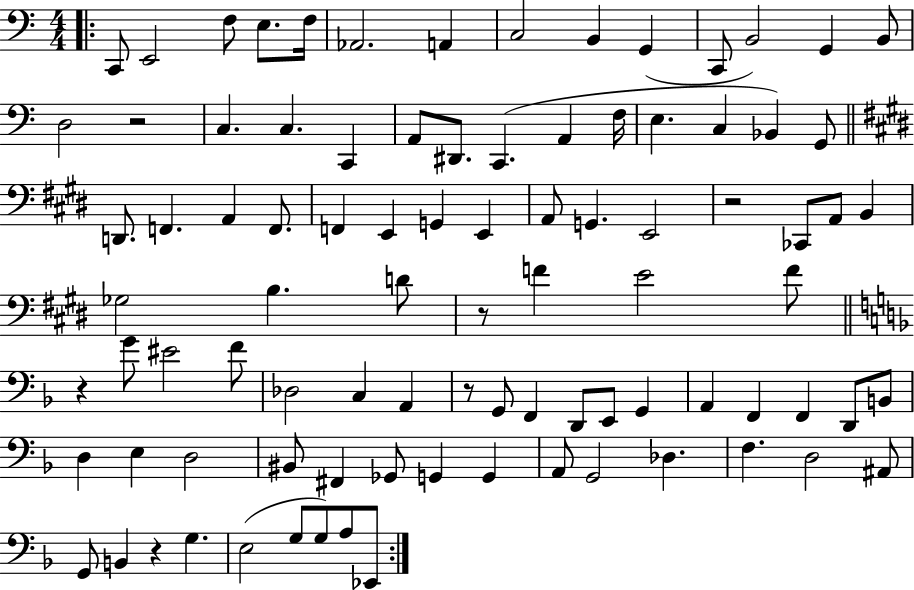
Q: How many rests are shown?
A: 6